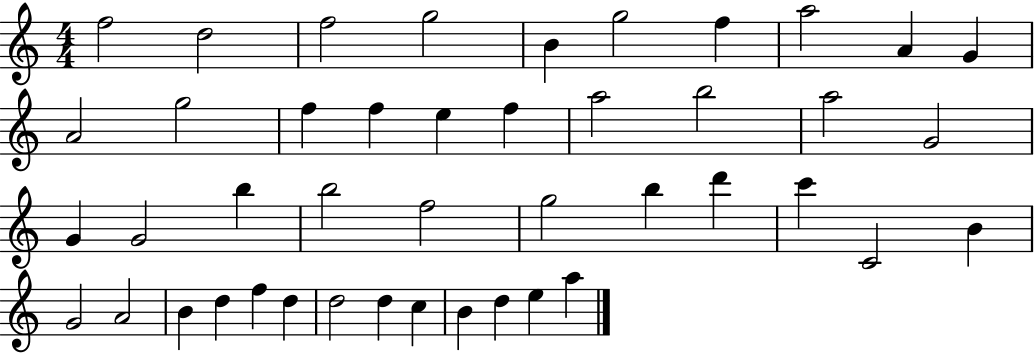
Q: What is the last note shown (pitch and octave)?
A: A5